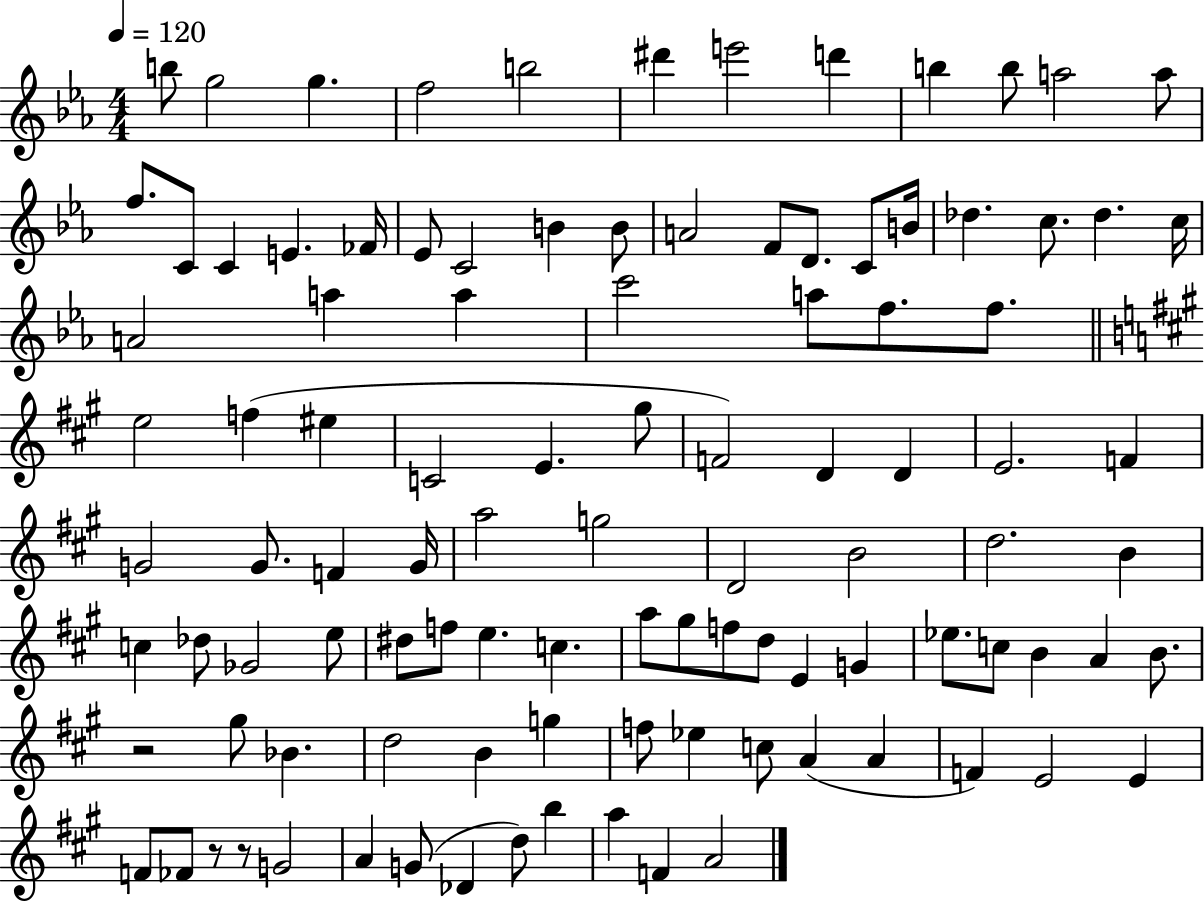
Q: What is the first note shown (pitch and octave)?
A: B5